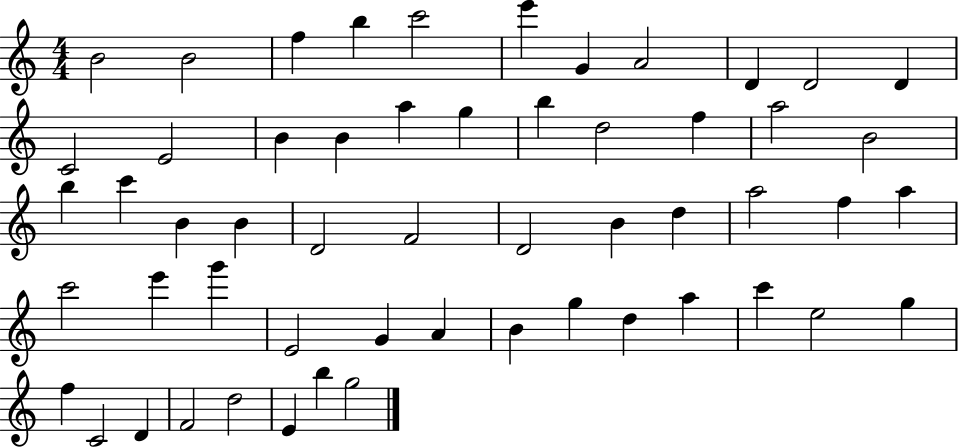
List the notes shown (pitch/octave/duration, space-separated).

B4/h B4/h F5/q B5/q C6/h E6/q G4/q A4/h D4/q D4/h D4/q C4/h E4/h B4/q B4/q A5/q G5/q B5/q D5/h F5/q A5/h B4/h B5/q C6/q B4/q B4/q D4/h F4/h D4/h B4/q D5/q A5/h F5/q A5/q C6/h E6/q G6/q E4/h G4/q A4/q B4/q G5/q D5/q A5/q C6/q E5/h G5/q F5/q C4/h D4/q F4/h D5/h E4/q B5/q G5/h